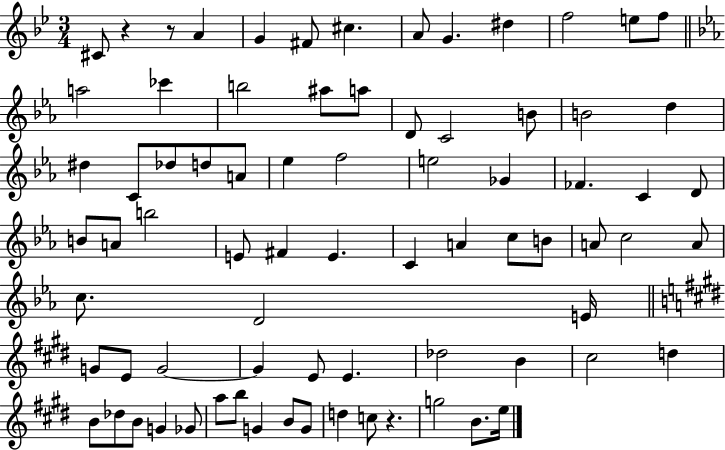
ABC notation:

X:1
T:
M:3/4
L:1/8
K:Bb
^C z2 z A2 | G2 ^F ^c3 | A G3 ^d2 | f4 =e f ||
K:Eb
=a4 _c'2 | =b4 ^a =a | D C4 =B | =B4 d2 |
^d2 C _d =d =A | e2 f4 | =e4 _G2 | _F3 C2 D |
=B =A =b4 | =E ^F2 =E3 | C2 =A2 c =B | =A c4 =A |
c3/2 D4 =E/2 ||
K:E
=G E =G4- | =G2 E E3 | _d4 B2 | c4 =d2 |
B _d B =G2 _G | a b =G2 B =G | =d2 =c z3 | =g4 B3/2 e/2 |]